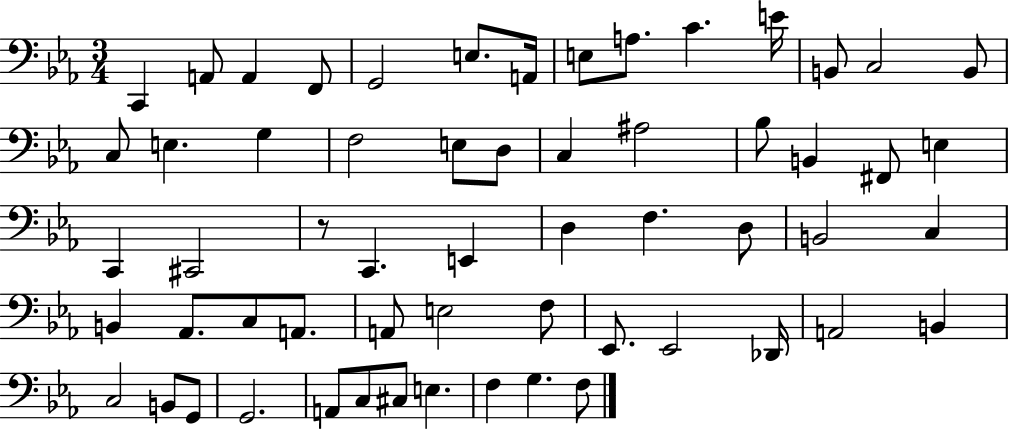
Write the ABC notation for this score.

X:1
T:
M:3/4
L:1/8
K:Eb clef=bass
C,,2 =A,, =A,,2 F,, | G,,4 =E,3/2 =A,,/2 | =E, =A,3/2 C3 =E/2 | =B,, C,4 =B,, |
C, =E,3 G,2 | F,4 =E, D, | C,2 ^A,4 | B, =B,,2 ^F,, =E,2 |
C,,2 ^C,,4 | z C,,3 =E,,2 | D,2 F,3 D, | =B,,4 C,2 |
=B,,2 A,,3/2 C, =A,,3/2 | =A,, =E,4 F, | E,,3/2 E,,4 _D,,/2 | =A,,4 =B,,2 |
C,4 =B,, G,, | G,,6 | =A,, C, ^C, =E,3 | F,2 G,3 F, |]